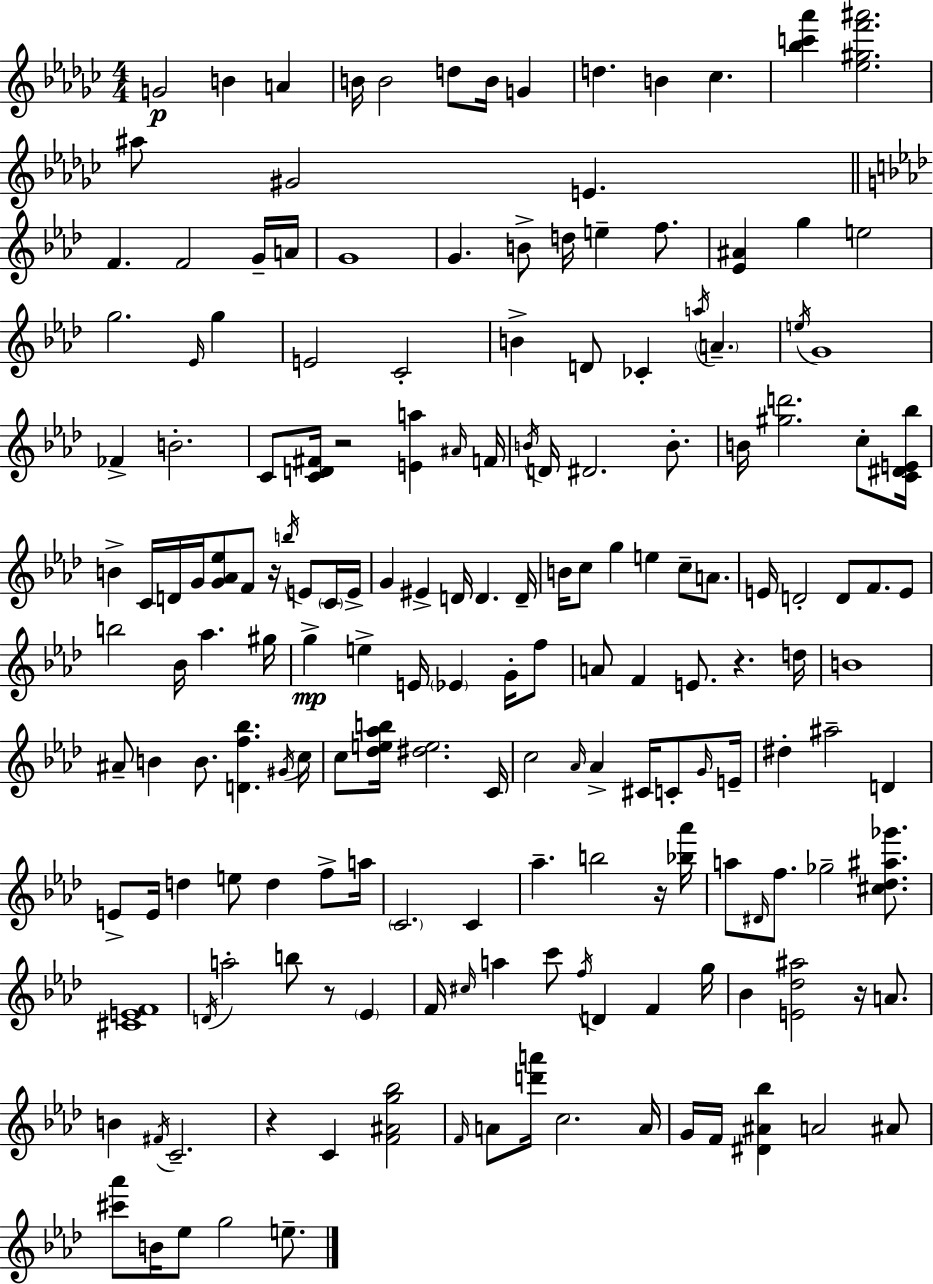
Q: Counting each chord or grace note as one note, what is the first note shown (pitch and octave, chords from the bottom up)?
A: G4